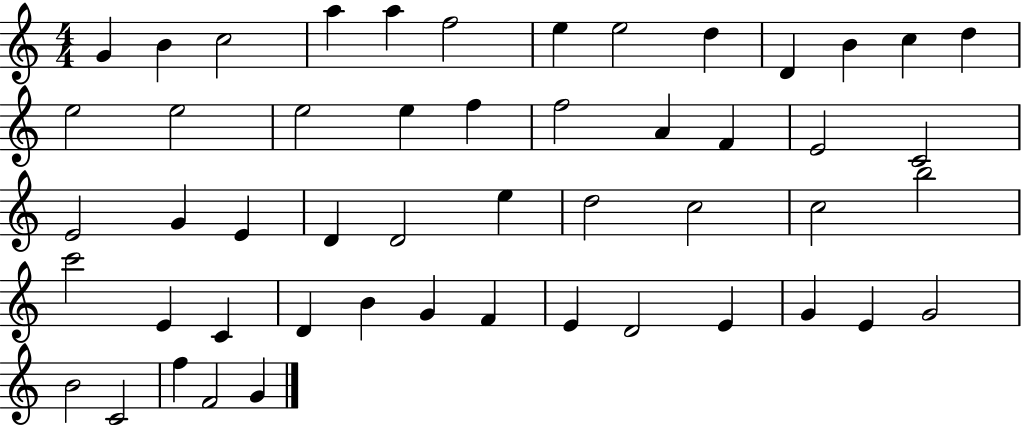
{
  \clef treble
  \numericTimeSignature
  \time 4/4
  \key c \major
  g'4 b'4 c''2 | a''4 a''4 f''2 | e''4 e''2 d''4 | d'4 b'4 c''4 d''4 | \break e''2 e''2 | e''2 e''4 f''4 | f''2 a'4 f'4 | e'2 c'2 | \break e'2 g'4 e'4 | d'4 d'2 e''4 | d''2 c''2 | c''2 b''2 | \break c'''2 e'4 c'4 | d'4 b'4 g'4 f'4 | e'4 d'2 e'4 | g'4 e'4 g'2 | \break b'2 c'2 | f''4 f'2 g'4 | \bar "|."
}